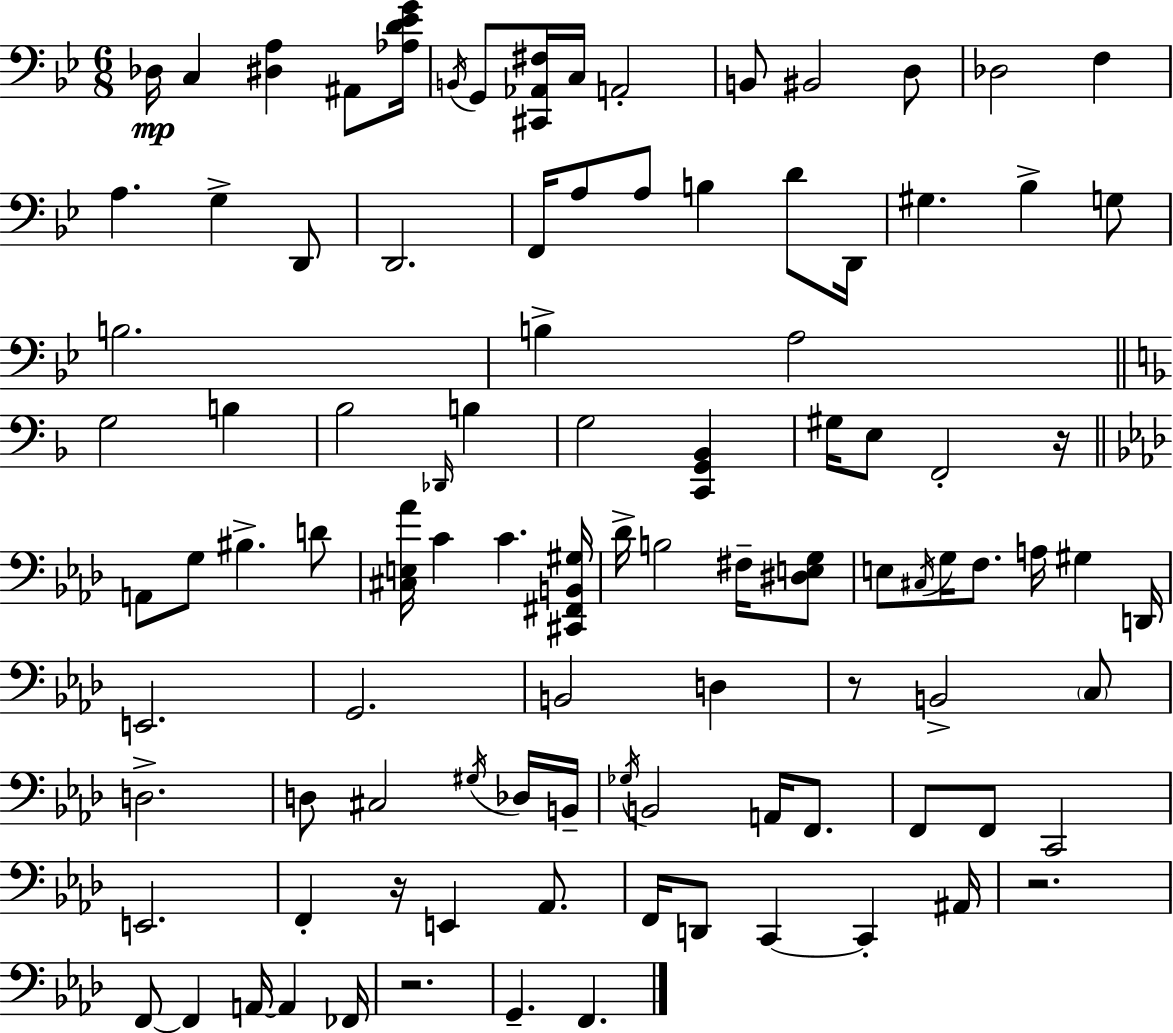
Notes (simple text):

Db3/s C3/q [D#3,A3]/q A#2/e [Ab3,D4,Eb4,G4]/s {B2/s} G2/e [C#2,Ab2,F#3]/s C3/s A2/h B2/e B#2/h D3/e Db3/h F3/q A3/q. G3/q D2/e D2/h. F2/s A3/e A3/e B3/q D4/e D2/s G#3/q. Bb3/q G3/e B3/h. B3/q A3/h G3/h B3/q Bb3/h {Db2/s} B3/q G3/h [C2,G2,Bb2]/q G#3/s E3/e F2/h R/s A2/e G3/e B#3/q. D4/e [C#3,E3,Ab4]/s C4/q C4/q. [C#2,F#2,B2,G#3]/s Db4/s B3/h F#3/s [D#3,E3,G3]/e E3/e {C#3/s} G3/s F3/e. A3/s G#3/q D2/s E2/h. G2/h. B2/h D3/q R/e B2/h C3/e D3/h. D3/e C#3/h {G#3/s} Db3/s B2/s {Gb3/s} B2/h A2/s F2/e. F2/e F2/e C2/h E2/h. F2/q R/s E2/q Ab2/e. F2/s D2/e C2/q C2/q A#2/s R/h. F2/e F2/q A2/s A2/q Fb2/s R/h. G2/q. F2/q.